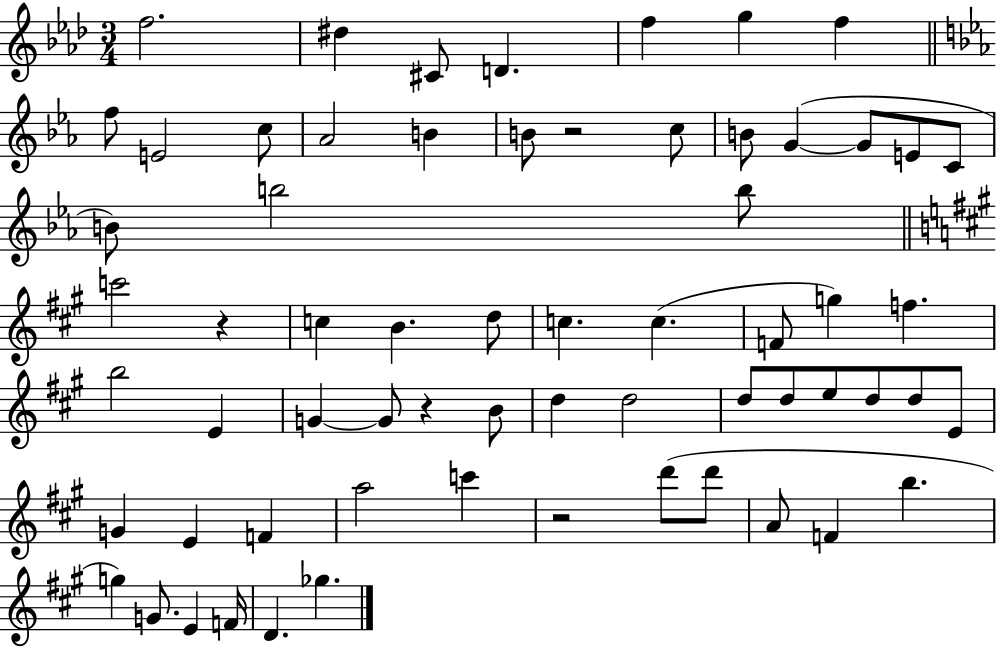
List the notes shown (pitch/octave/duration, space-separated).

F5/h. D#5/q C#4/e D4/q. F5/q G5/q F5/q F5/e E4/h C5/e Ab4/h B4/q B4/e R/h C5/e B4/e G4/q G4/e E4/e C4/e B4/e B5/h B5/e C6/h R/q C5/q B4/q. D5/e C5/q. C5/q. F4/e G5/q F5/q. B5/h E4/q G4/q G4/e R/q B4/e D5/q D5/h D5/e D5/e E5/e D5/e D5/e E4/e G4/q E4/q F4/q A5/h C6/q R/h D6/e D6/e A4/e F4/q B5/q. G5/q G4/e. E4/q F4/s D4/q. Gb5/q.